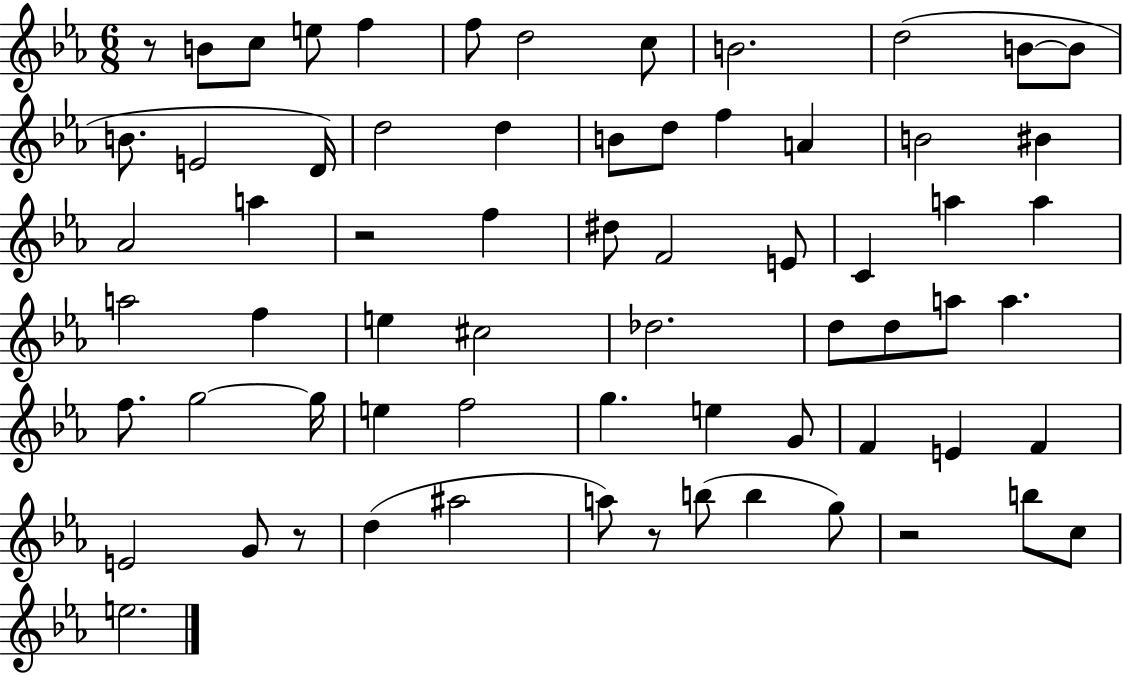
{
  \clef treble
  \numericTimeSignature
  \time 6/8
  \key ees \major
  r8 b'8 c''8 e''8 f''4 | f''8 d''2 c''8 | b'2. | d''2( b'8~ b'8 | \break b'8. e'2 d'16) | d''2 d''4 | b'8 d''8 f''4 a'4 | b'2 bis'4 | \break aes'2 a''4 | r2 f''4 | dis''8 f'2 e'8 | c'4 a''4 a''4 | \break a''2 f''4 | e''4 cis''2 | des''2. | d''8 d''8 a''8 a''4. | \break f''8. g''2~ g''16 | e''4 f''2 | g''4. e''4 g'8 | f'4 e'4 f'4 | \break e'2 g'8 r8 | d''4( ais''2 | a''8) r8 b''8( b''4 g''8) | r2 b''8 c''8 | \break e''2. | \bar "|."
}